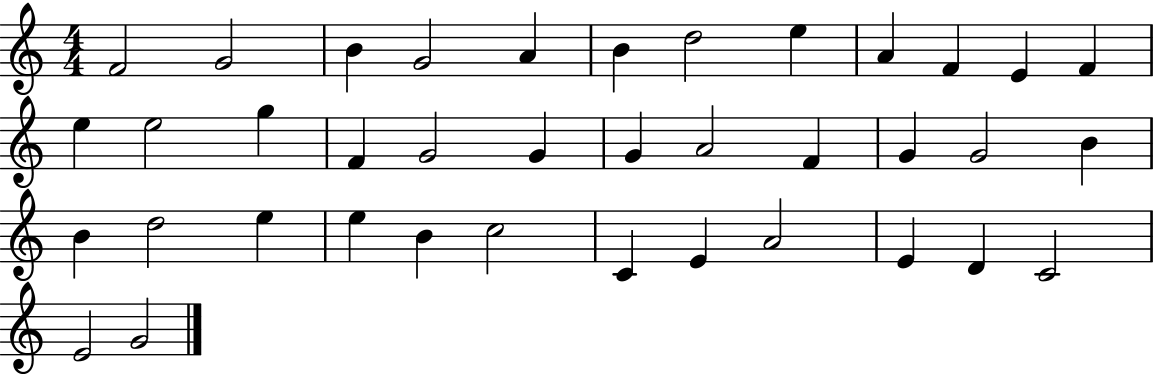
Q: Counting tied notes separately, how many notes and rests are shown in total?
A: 38